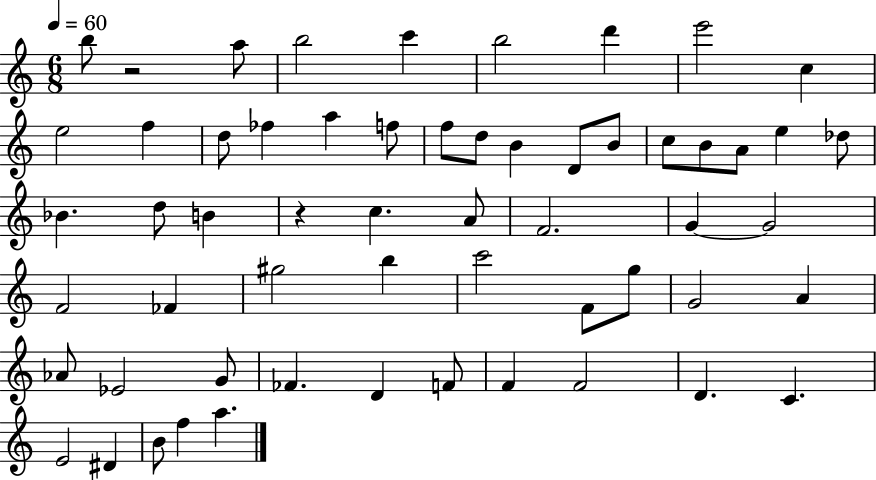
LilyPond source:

{
  \clef treble
  \numericTimeSignature
  \time 6/8
  \key c \major
  \tempo 4 = 60
  b''8 r2 a''8 | b''2 c'''4 | b''2 d'''4 | e'''2 c''4 | \break e''2 f''4 | d''8 fes''4 a''4 f''8 | f''8 d''8 b'4 d'8 b'8 | c''8 b'8 a'8 e''4 des''8 | \break bes'4. d''8 b'4 | r4 c''4. a'8 | f'2. | g'4~ g'2 | \break f'2 fes'4 | gis''2 b''4 | c'''2 f'8 g''8 | g'2 a'4 | \break aes'8 ees'2 g'8 | fes'4. d'4 f'8 | f'4 f'2 | d'4. c'4. | \break e'2 dis'4 | b'8 f''4 a''4. | \bar "|."
}